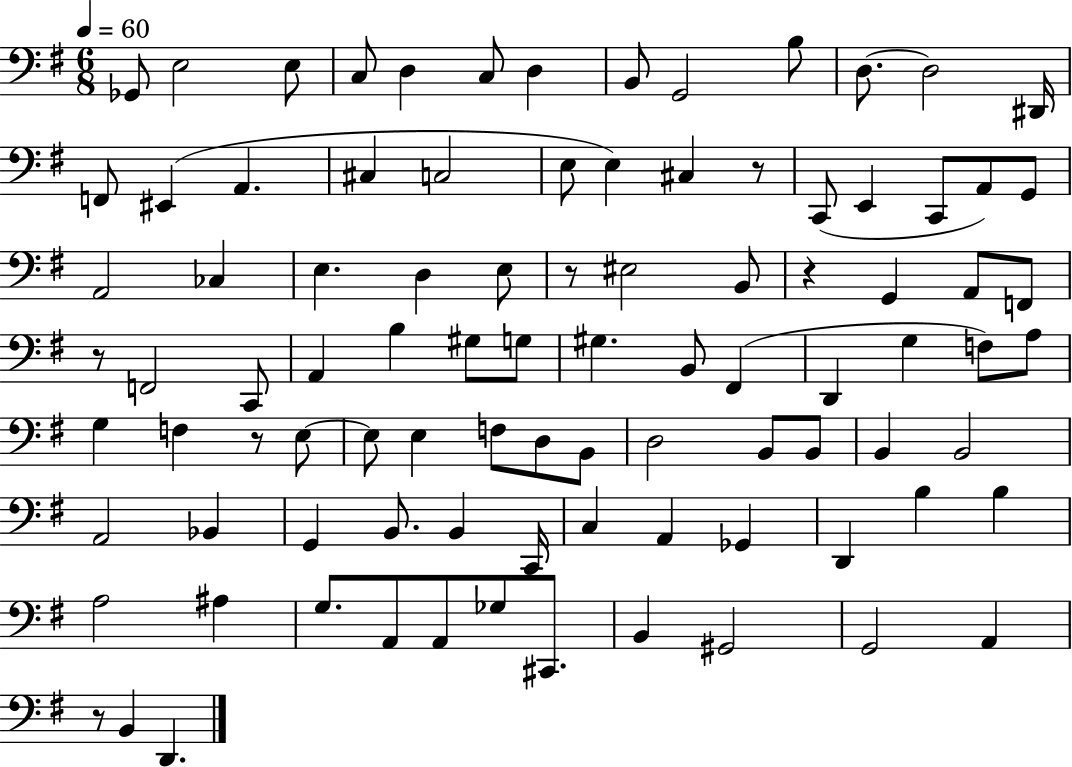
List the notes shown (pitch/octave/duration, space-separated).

Gb2/e E3/h E3/e C3/e D3/q C3/e D3/q B2/e G2/h B3/e D3/e. D3/h D#2/s F2/e E#2/q A2/q. C#3/q C3/h E3/e E3/q C#3/q R/e C2/e E2/q C2/e A2/e G2/e A2/h Cb3/q E3/q. D3/q E3/e R/e E#3/h B2/e R/q G2/q A2/e F2/e R/e F2/h C2/e A2/q B3/q G#3/e G3/e G#3/q. B2/e F#2/q D2/q G3/q F3/e A3/e G3/q F3/q R/e E3/e E3/e E3/q F3/e D3/e B2/e D3/h B2/e B2/e B2/q B2/h A2/h Bb2/q G2/q B2/e. B2/q C2/s C3/q A2/q Gb2/q D2/q B3/q B3/q A3/h A#3/q G3/e. A2/e A2/e Gb3/e C#2/e. B2/q G#2/h G2/h A2/q R/e B2/q D2/q.